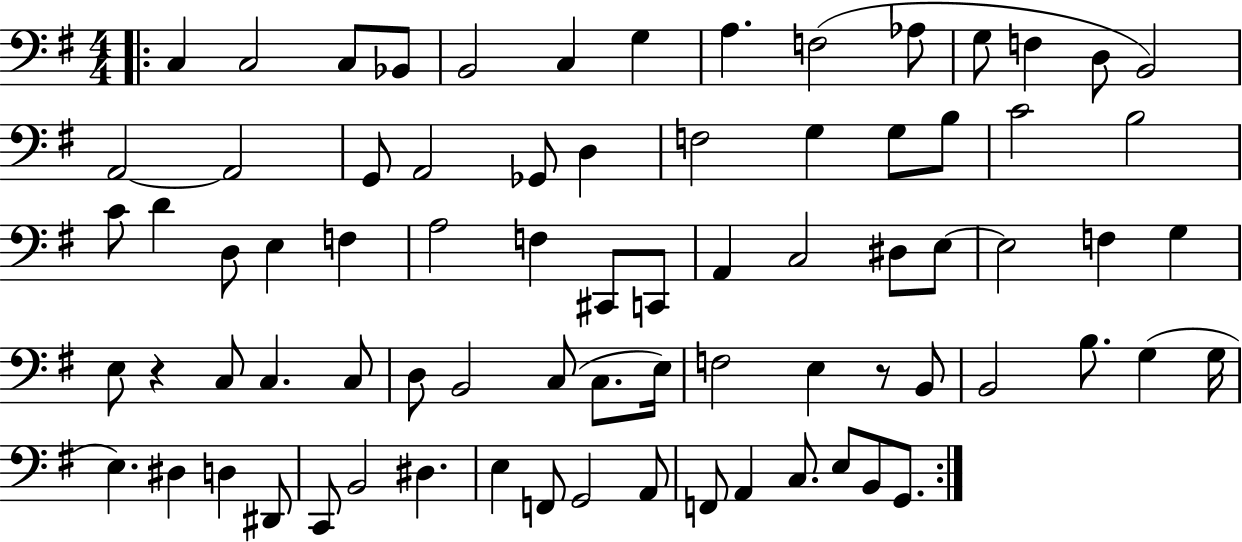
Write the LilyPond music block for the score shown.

{
  \clef bass
  \numericTimeSignature
  \time 4/4
  \key g \major
  \repeat volta 2 { \bar ".|:" c4 c2 c8 bes,8 | b,2 c4 g4 | a4. f2( aes8 | g8 f4 d8 b,2) | \break a,2~ a,2 | g,8 a,2 ges,8 d4 | f2 g4 g8 b8 | c'2 b2 | \break c'8 d'4 d8 e4 f4 | a2 f4 cis,8 c,8 | a,4 c2 dis8 e8~ | e2 f4 g4 | \break e8 r4 c8 c4. c8 | d8 b,2 c8( c8. e16) | f2 e4 r8 b,8 | b,2 b8. g4( g16 | \break e4.) dis4 d4 dis,8 | c,8 b,2 dis4. | e4 f,8 g,2 a,8 | f,8 a,4 c8. e8 b,8 g,8. | \break }
}